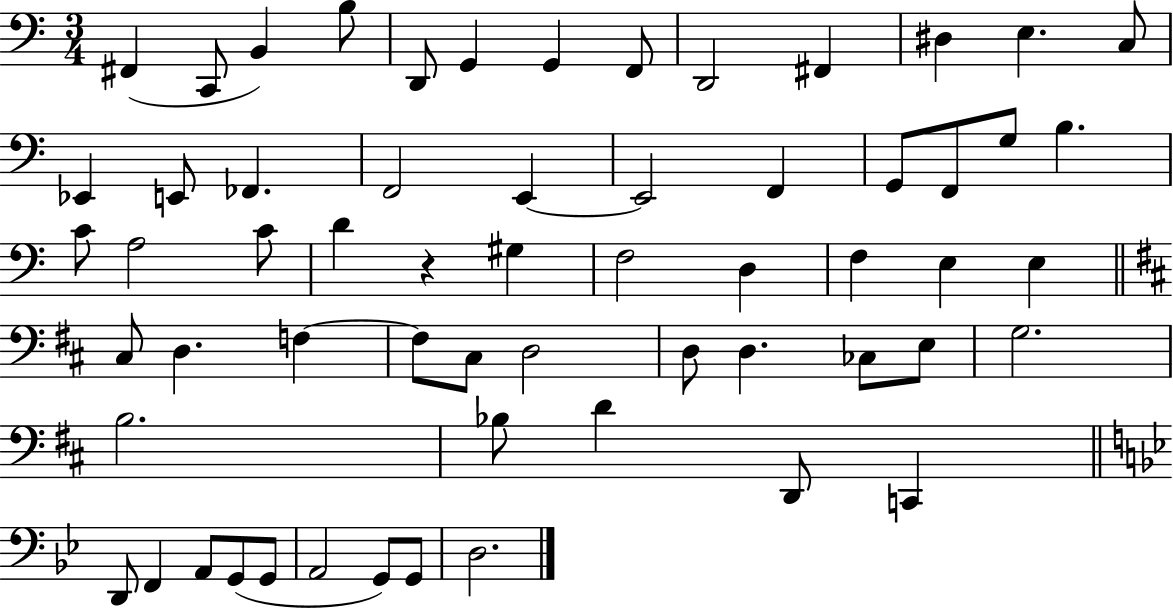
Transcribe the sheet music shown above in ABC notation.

X:1
T:
M:3/4
L:1/8
K:C clef=bass
(^F,,2 C,, B,,2) B, | D,, G,,2 G,,2 F,, | D,,4 ^F,,2 | ^D,2 E,3 C, |
_E,,2 =E,, _F,,3 | F,,4 E,,2- | E,,4 F,,2 | G,, F,, G, B,3 |
C A,4 C | D2 z2 ^G,2 | F,4 D,2 | F,2 E,2 E,2 ||
K:Bm clef=bass
C, D,3 =F,2- | =F, C, D,4 | D, D,3 _C, E, | G,6 |
B,6 | _B, D2 D,, =C,,2 ||
K:Gm clef=bass
D,, F,,2 A,, (G,, G,, | A,,4 G,,) G,, | D,6 |]